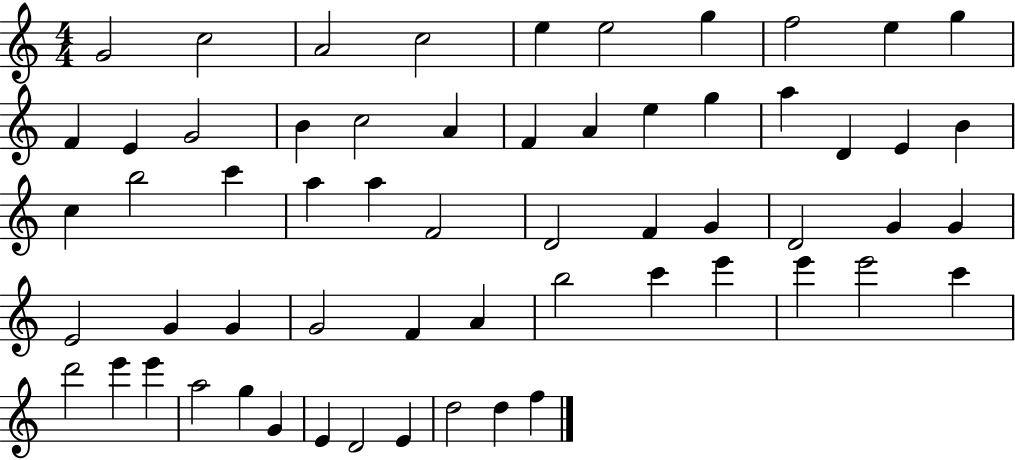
X:1
T:
M:4/4
L:1/8
K:C
G4 c4 | A4 c4 | e2 e4 g2 | f4 e2 g2 |
F2 E2 G4 | B2 c4 A2 | F2 A2 e2 g2 | a2 D2 E2 B2 |
c2 b4 c'2 | a2 a2 F4 | D4 F2 G2 | D4 G2 G2 |
E4 G2 G2 | G4 F2 A2 | b4 c'2 e'2 | e'2 e'4 c'2 |
d'4 e'2 e'2 | a4 g2 G2 | E2 D4 E2 | d4 d2 f2 |]